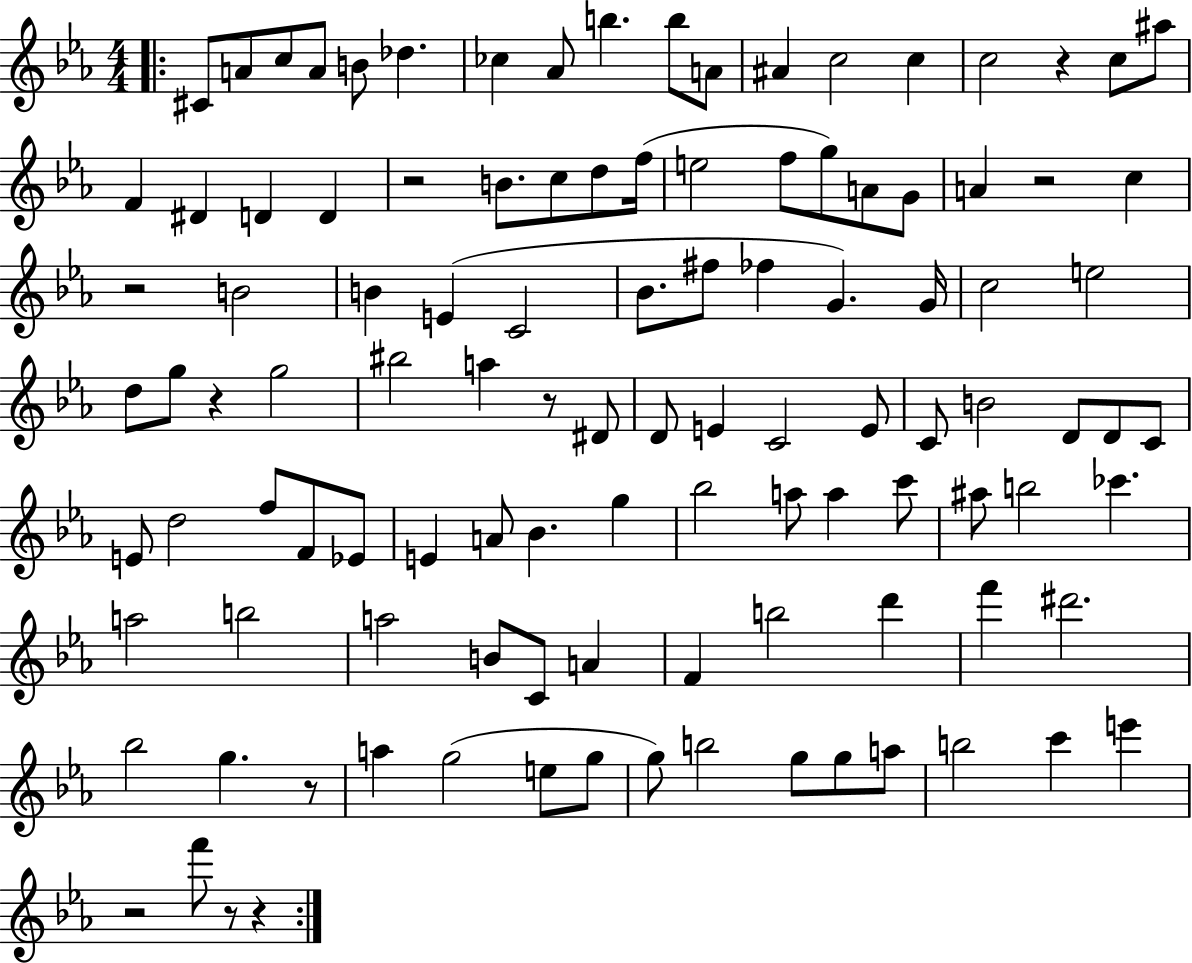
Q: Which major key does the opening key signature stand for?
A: Eb major